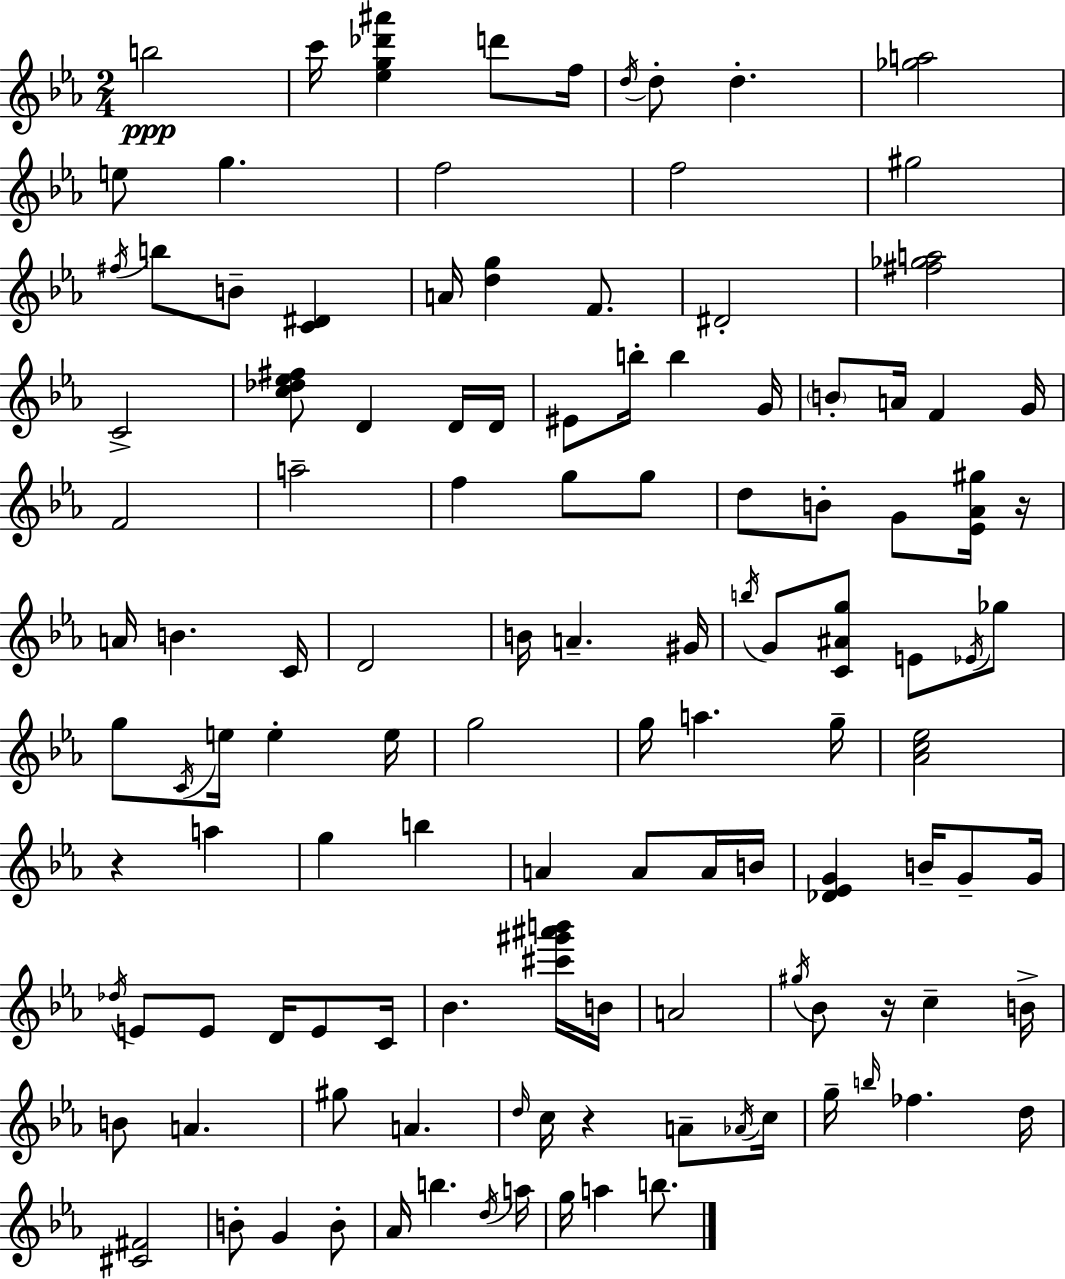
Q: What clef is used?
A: treble